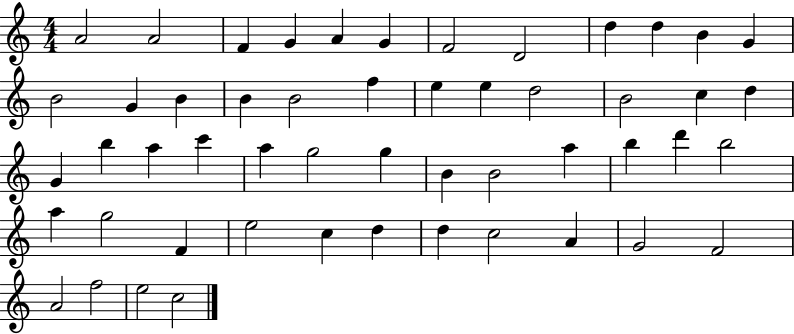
A4/h A4/h F4/q G4/q A4/q G4/q F4/h D4/h D5/q D5/q B4/q G4/q B4/h G4/q B4/q B4/q B4/h F5/q E5/q E5/q D5/h B4/h C5/q D5/q G4/q B5/q A5/q C6/q A5/q G5/h G5/q B4/q B4/h A5/q B5/q D6/q B5/h A5/q G5/h F4/q E5/h C5/q D5/q D5/q C5/h A4/q G4/h F4/h A4/h F5/h E5/h C5/h